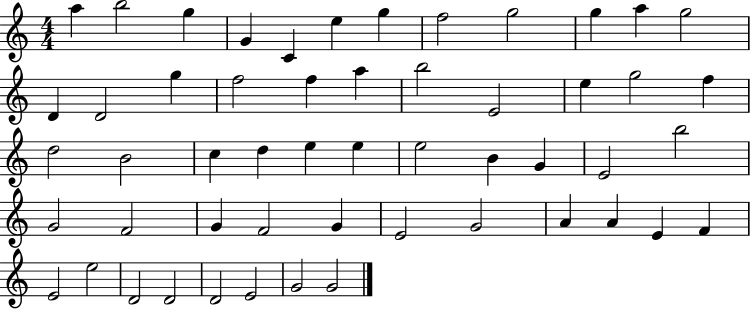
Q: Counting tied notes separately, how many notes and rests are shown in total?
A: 53